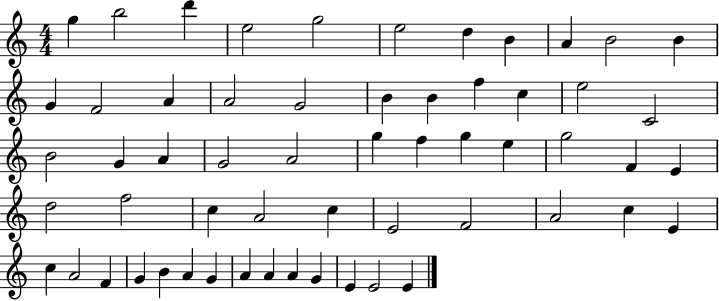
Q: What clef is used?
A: treble